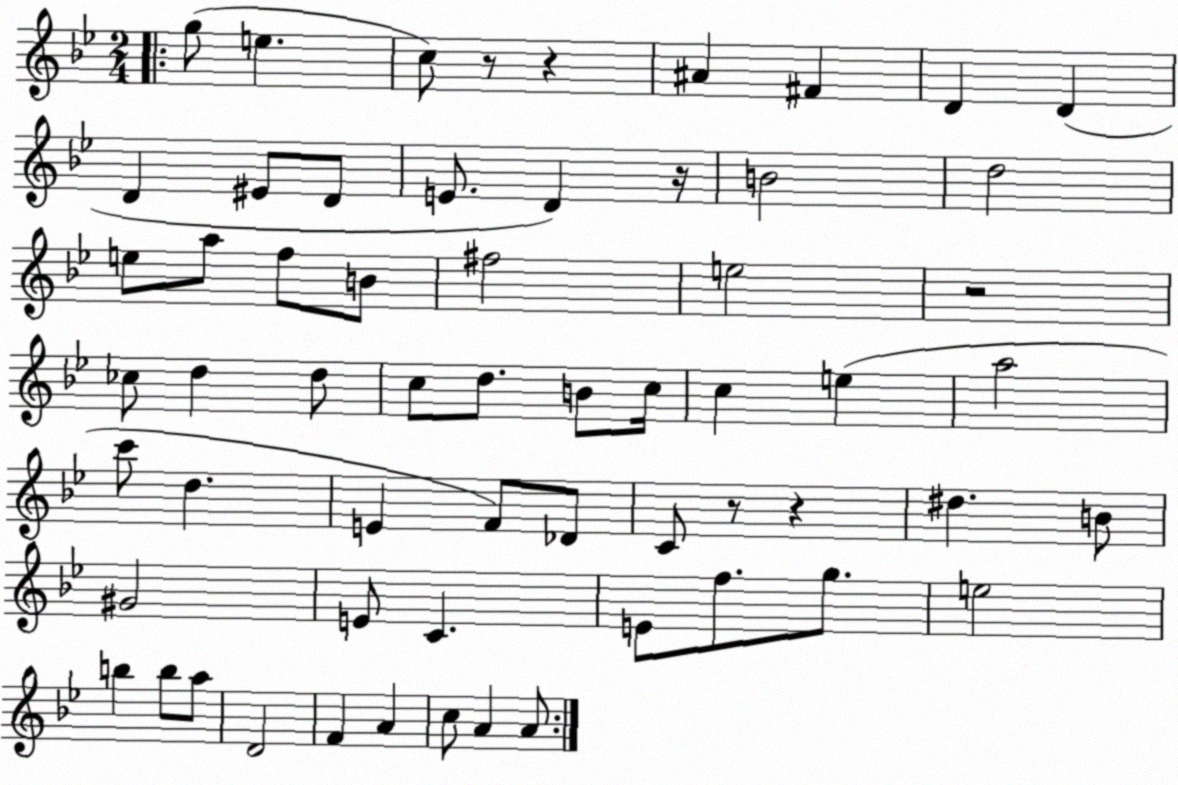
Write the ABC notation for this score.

X:1
T:
M:2/4
L:1/8
K:Bb
|: (g =e3 | c) z z2 | ^A2 ^F2 | D2 (D2 |
D2 ^E D | =E3/2 D2) z/2 | =B4 | d4 |
=e a f =B | ^f4 | =e4 | z4 |
_c d2 d | c d3/2 =B c/2 | c2 (=e2 | a4 |
c' d3 | =E2 F) _D | C z z2 | ^d3 =B |
^G4 | =E C3 | =E f3/2 g3/2 | =e4 |
=b2 =b a | D4 | F2 A2 | c A2 A :|